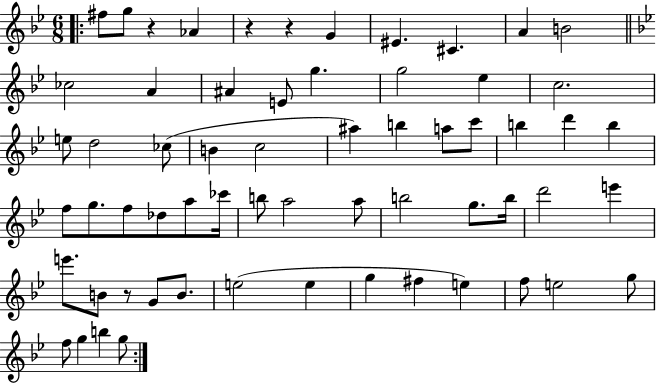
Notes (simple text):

F#5/e G5/e R/q Ab4/q R/q R/q G4/q E#4/q. C#4/q. A4/q B4/h Cb5/h A4/q A#4/q E4/e G5/q. G5/h Eb5/q C5/h. E5/e D5/h Cb5/e B4/q C5/h A#5/q B5/q A5/e C6/e B5/q D6/q B5/q F5/e G5/e. F5/e Db5/e A5/e Cb6/s B5/e A5/h A5/e B5/h G5/e. B5/s D6/h E6/q E6/e. B4/e R/e G4/e B4/e. E5/h E5/q G5/q F#5/q E5/q F5/e E5/h G5/e F5/e G5/q B5/q G5/e